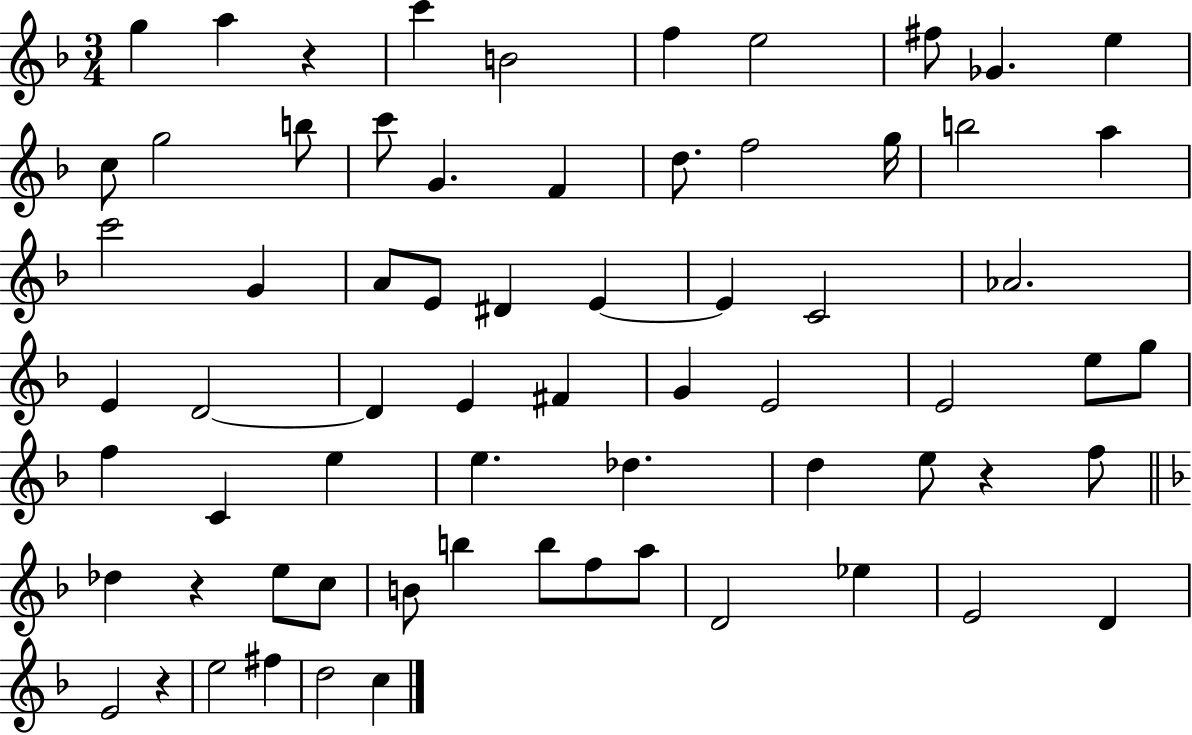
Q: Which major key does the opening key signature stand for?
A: F major